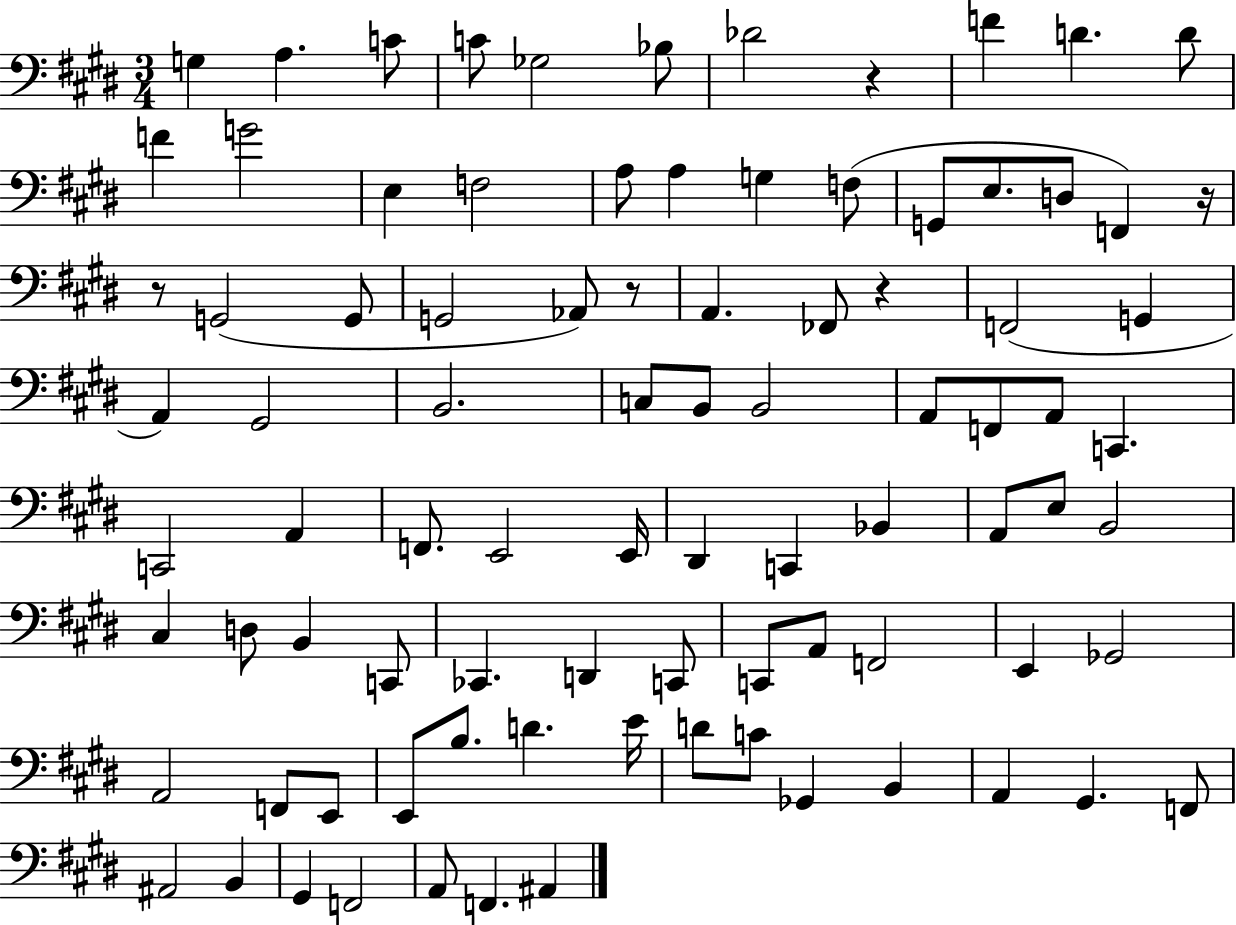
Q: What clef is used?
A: bass